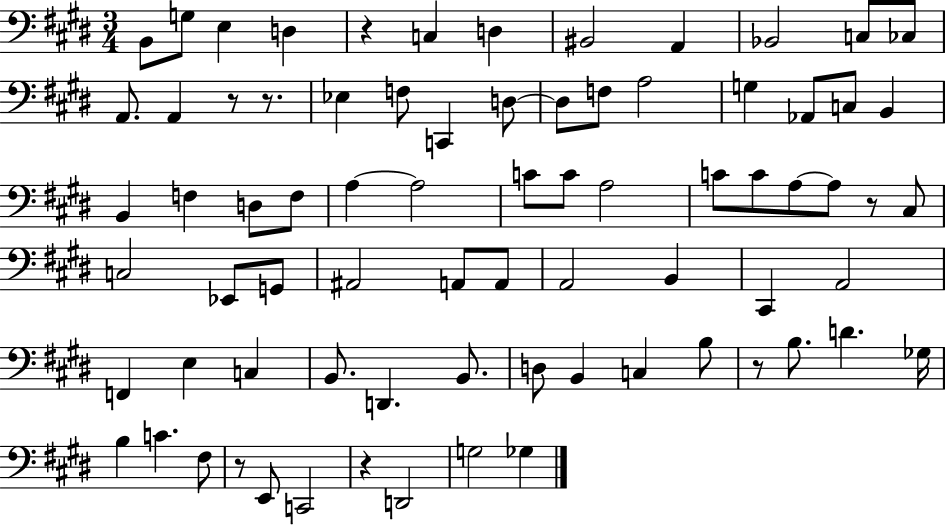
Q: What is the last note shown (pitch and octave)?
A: Gb3